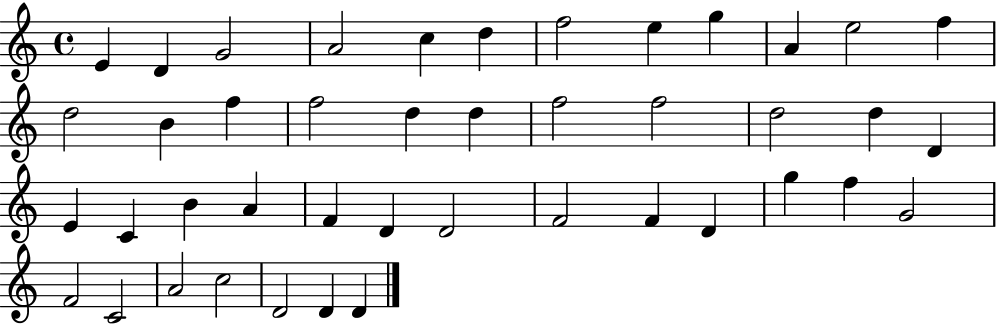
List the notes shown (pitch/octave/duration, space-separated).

E4/q D4/q G4/h A4/h C5/q D5/q F5/h E5/q G5/q A4/q E5/h F5/q D5/h B4/q F5/q F5/h D5/q D5/q F5/h F5/h D5/h D5/q D4/q E4/q C4/q B4/q A4/q F4/q D4/q D4/h F4/h F4/q D4/q G5/q F5/q G4/h F4/h C4/h A4/h C5/h D4/h D4/q D4/q